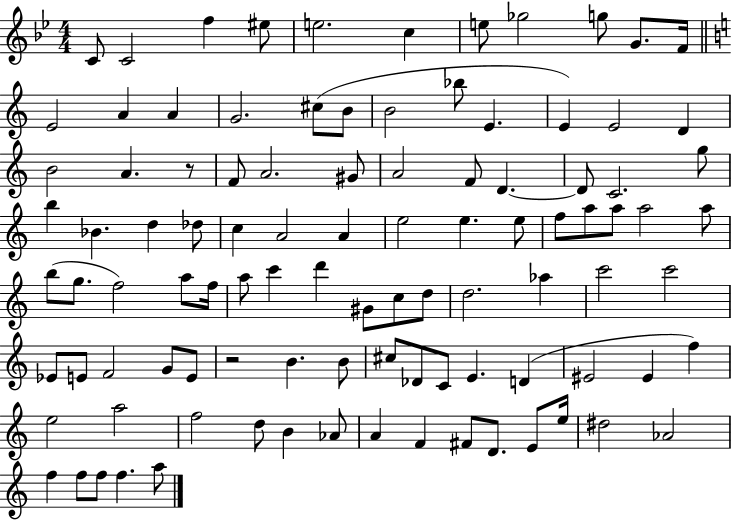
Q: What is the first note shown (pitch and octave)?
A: C4